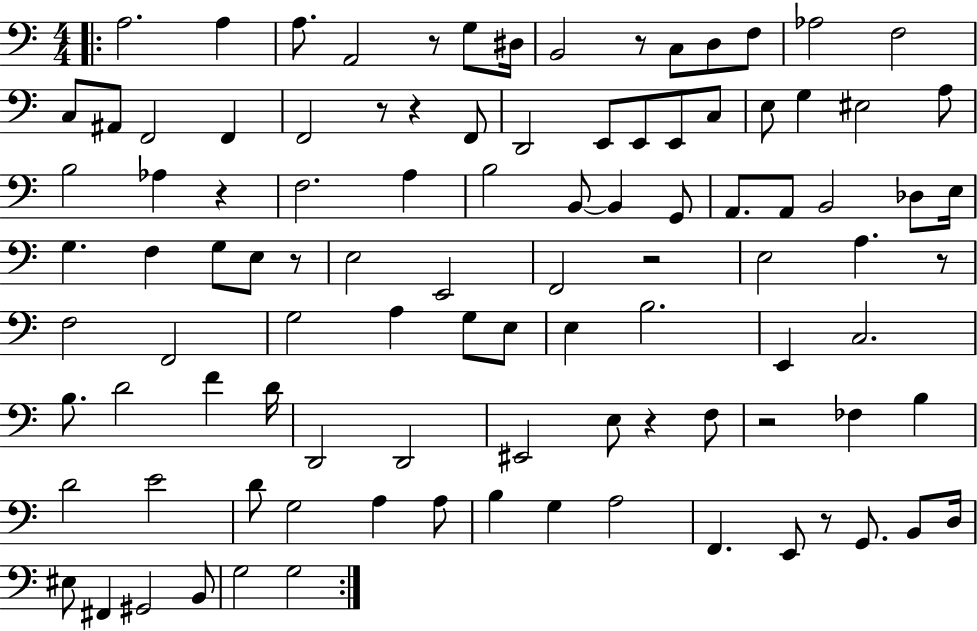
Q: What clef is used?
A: bass